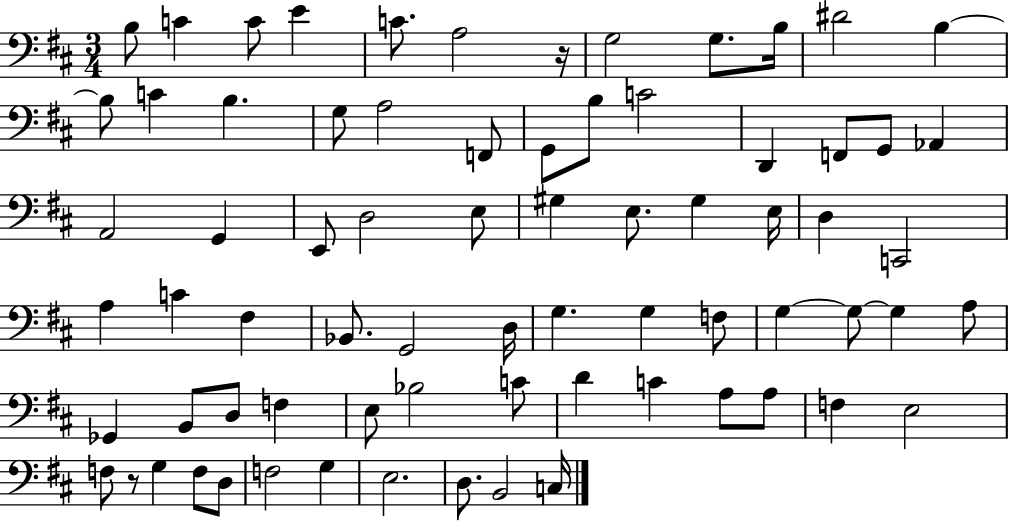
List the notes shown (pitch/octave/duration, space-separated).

B3/e C4/q C4/e E4/q C4/e. A3/h R/s G3/h G3/e. B3/s D#4/h B3/q B3/e C4/q B3/q. G3/e A3/h F2/e G2/e B3/e C4/h D2/q F2/e G2/e Ab2/q A2/h G2/q E2/e D3/h E3/e G#3/q E3/e. G#3/q E3/s D3/q C2/h A3/q C4/q F#3/q Bb2/e. G2/h D3/s G3/q. G3/q F3/e G3/q G3/e G3/q A3/e Gb2/q B2/e D3/e F3/q E3/e Bb3/h C4/e D4/q C4/q A3/e A3/e F3/q E3/h F3/e R/e G3/q F3/e D3/e F3/h G3/q E3/h. D3/e. B2/h C3/s